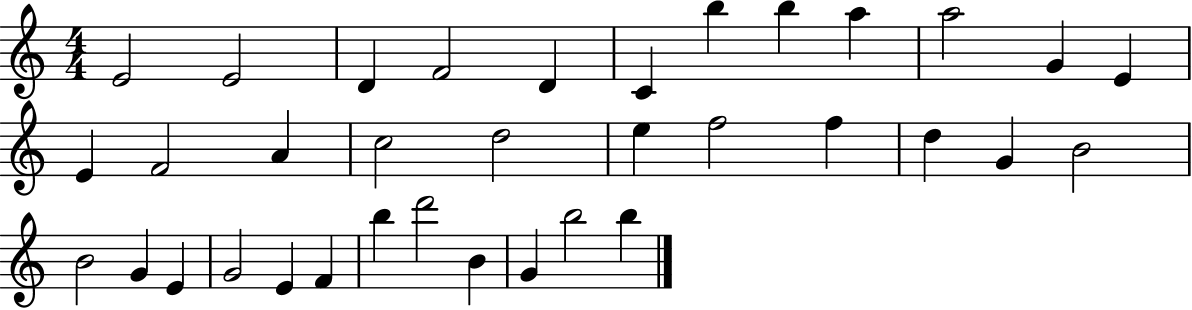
E4/h E4/h D4/q F4/h D4/q C4/q B5/q B5/q A5/q A5/h G4/q E4/q E4/q F4/h A4/q C5/h D5/h E5/q F5/h F5/q D5/q G4/q B4/h B4/h G4/q E4/q G4/h E4/q F4/q B5/q D6/h B4/q G4/q B5/h B5/q